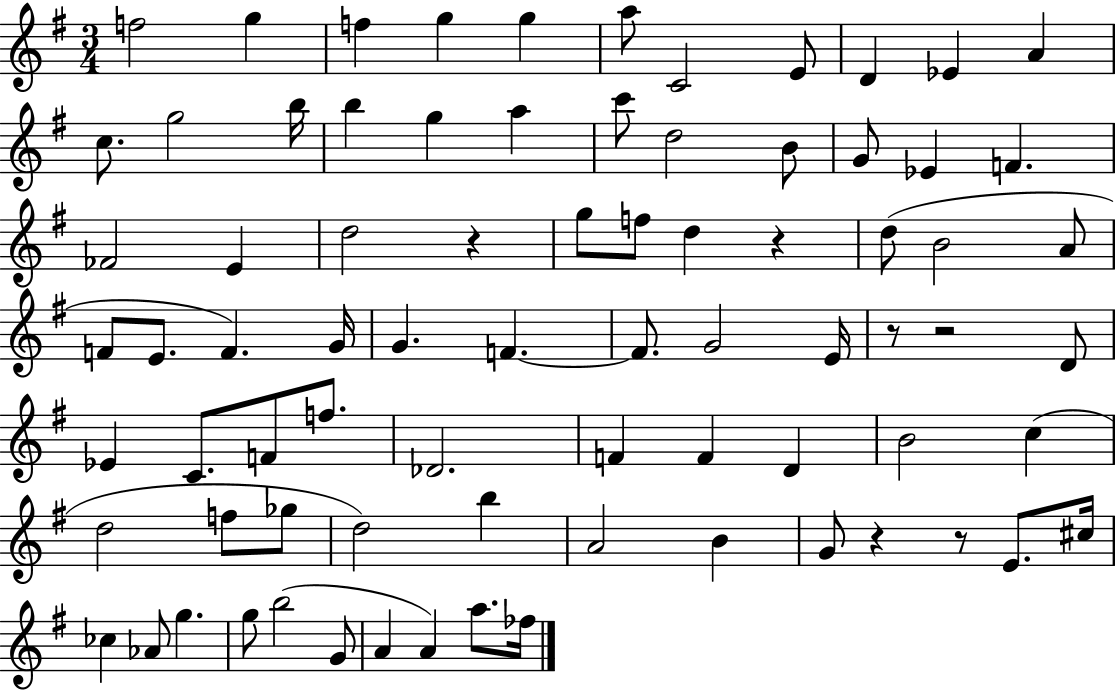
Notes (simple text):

F5/h G5/q F5/q G5/q G5/q A5/e C4/h E4/e D4/q Eb4/q A4/q C5/e. G5/h B5/s B5/q G5/q A5/q C6/e D5/h B4/e G4/e Eb4/q F4/q. Fb4/h E4/q D5/h R/q G5/e F5/e D5/q R/q D5/e B4/h A4/e F4/e E4/e. F4/q. G4/s G4/q. F4/q. F4/e. G4/h E4/s R/e R/h D4/e Eb4/q C4/e. F4/e F5/e. Db4/h. F4/q F4/q D4/q B4/h C5/q D5/h F5/e Gb5/e D5/h B5/q A4/h B4/q G4/e R/q R/e E4/e. C#5/s Cb5/q Ab4/e G5/q. G5/e B5/h G4/e A4/q A4/q A5/e. Fb5/s